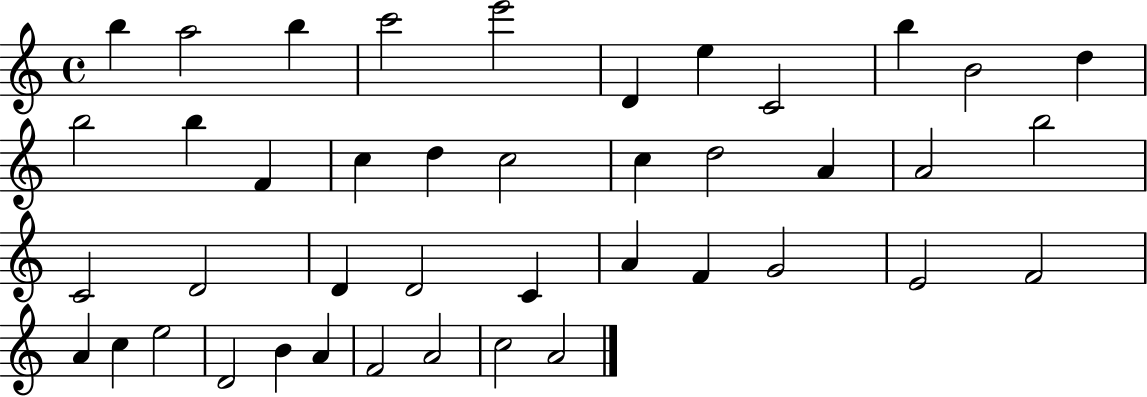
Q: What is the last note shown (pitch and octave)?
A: A4